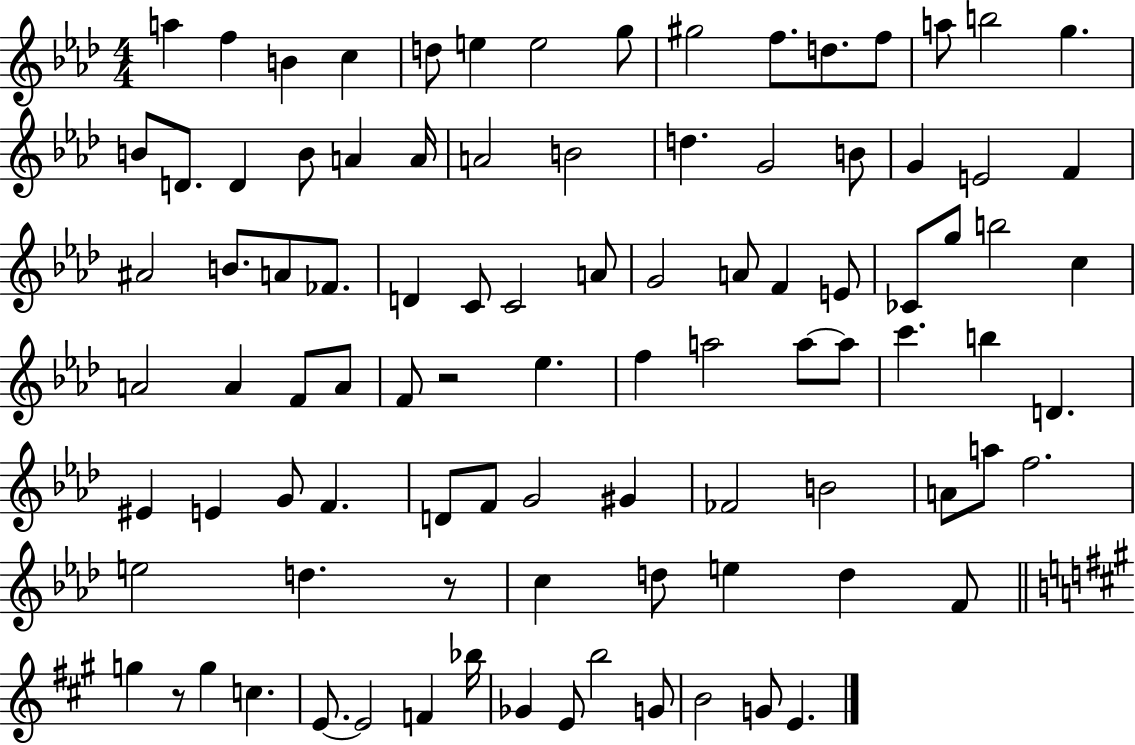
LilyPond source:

{
  \clef treble
  \numericTimeSignature
  \time 4/4
  \key aes \major
  a''4 f''4 b'4 c''4 | d''8 e''4 e''2 g''8 | gis''2 f''8. d''8. f''8 | a''8 b''2 g''4. | \break b'8 d'8. d'4 b'8 a'4 a'16 | a'2 b'2 | d''4. g'2 b'8 | g'4 e'2 f'4 | \break ais'2 b'8. a'8 fes'8. | d'4 c'8 c'2 a'8 | g'2 a'8 f'4 e'8 | ces'8 g''8 b''2 c''4 | \break a'2 a'4 f'8 a'8 | f'8 r2 ees''4. | f''4 a''2 a''8~ a''8 | c'''4. b''4 d'4. | \break eis'4 e'4 g'8 f'4. | d'8 f'8 g'2 gis'4 | fes'2 b'2 | a'8 a''8 f''2. | \break e''2 d''4. r8 | c''4 d''8 e''4 d''4 f'8 | \bar "||" \break \key a \major g''4 r8 g''4 c''4. | e'8.~ e'2 f'4 bes''16 | ges'4 e'8 b''2 g'8 | b'2 g'8 e'4. | \break \bar "|."
}